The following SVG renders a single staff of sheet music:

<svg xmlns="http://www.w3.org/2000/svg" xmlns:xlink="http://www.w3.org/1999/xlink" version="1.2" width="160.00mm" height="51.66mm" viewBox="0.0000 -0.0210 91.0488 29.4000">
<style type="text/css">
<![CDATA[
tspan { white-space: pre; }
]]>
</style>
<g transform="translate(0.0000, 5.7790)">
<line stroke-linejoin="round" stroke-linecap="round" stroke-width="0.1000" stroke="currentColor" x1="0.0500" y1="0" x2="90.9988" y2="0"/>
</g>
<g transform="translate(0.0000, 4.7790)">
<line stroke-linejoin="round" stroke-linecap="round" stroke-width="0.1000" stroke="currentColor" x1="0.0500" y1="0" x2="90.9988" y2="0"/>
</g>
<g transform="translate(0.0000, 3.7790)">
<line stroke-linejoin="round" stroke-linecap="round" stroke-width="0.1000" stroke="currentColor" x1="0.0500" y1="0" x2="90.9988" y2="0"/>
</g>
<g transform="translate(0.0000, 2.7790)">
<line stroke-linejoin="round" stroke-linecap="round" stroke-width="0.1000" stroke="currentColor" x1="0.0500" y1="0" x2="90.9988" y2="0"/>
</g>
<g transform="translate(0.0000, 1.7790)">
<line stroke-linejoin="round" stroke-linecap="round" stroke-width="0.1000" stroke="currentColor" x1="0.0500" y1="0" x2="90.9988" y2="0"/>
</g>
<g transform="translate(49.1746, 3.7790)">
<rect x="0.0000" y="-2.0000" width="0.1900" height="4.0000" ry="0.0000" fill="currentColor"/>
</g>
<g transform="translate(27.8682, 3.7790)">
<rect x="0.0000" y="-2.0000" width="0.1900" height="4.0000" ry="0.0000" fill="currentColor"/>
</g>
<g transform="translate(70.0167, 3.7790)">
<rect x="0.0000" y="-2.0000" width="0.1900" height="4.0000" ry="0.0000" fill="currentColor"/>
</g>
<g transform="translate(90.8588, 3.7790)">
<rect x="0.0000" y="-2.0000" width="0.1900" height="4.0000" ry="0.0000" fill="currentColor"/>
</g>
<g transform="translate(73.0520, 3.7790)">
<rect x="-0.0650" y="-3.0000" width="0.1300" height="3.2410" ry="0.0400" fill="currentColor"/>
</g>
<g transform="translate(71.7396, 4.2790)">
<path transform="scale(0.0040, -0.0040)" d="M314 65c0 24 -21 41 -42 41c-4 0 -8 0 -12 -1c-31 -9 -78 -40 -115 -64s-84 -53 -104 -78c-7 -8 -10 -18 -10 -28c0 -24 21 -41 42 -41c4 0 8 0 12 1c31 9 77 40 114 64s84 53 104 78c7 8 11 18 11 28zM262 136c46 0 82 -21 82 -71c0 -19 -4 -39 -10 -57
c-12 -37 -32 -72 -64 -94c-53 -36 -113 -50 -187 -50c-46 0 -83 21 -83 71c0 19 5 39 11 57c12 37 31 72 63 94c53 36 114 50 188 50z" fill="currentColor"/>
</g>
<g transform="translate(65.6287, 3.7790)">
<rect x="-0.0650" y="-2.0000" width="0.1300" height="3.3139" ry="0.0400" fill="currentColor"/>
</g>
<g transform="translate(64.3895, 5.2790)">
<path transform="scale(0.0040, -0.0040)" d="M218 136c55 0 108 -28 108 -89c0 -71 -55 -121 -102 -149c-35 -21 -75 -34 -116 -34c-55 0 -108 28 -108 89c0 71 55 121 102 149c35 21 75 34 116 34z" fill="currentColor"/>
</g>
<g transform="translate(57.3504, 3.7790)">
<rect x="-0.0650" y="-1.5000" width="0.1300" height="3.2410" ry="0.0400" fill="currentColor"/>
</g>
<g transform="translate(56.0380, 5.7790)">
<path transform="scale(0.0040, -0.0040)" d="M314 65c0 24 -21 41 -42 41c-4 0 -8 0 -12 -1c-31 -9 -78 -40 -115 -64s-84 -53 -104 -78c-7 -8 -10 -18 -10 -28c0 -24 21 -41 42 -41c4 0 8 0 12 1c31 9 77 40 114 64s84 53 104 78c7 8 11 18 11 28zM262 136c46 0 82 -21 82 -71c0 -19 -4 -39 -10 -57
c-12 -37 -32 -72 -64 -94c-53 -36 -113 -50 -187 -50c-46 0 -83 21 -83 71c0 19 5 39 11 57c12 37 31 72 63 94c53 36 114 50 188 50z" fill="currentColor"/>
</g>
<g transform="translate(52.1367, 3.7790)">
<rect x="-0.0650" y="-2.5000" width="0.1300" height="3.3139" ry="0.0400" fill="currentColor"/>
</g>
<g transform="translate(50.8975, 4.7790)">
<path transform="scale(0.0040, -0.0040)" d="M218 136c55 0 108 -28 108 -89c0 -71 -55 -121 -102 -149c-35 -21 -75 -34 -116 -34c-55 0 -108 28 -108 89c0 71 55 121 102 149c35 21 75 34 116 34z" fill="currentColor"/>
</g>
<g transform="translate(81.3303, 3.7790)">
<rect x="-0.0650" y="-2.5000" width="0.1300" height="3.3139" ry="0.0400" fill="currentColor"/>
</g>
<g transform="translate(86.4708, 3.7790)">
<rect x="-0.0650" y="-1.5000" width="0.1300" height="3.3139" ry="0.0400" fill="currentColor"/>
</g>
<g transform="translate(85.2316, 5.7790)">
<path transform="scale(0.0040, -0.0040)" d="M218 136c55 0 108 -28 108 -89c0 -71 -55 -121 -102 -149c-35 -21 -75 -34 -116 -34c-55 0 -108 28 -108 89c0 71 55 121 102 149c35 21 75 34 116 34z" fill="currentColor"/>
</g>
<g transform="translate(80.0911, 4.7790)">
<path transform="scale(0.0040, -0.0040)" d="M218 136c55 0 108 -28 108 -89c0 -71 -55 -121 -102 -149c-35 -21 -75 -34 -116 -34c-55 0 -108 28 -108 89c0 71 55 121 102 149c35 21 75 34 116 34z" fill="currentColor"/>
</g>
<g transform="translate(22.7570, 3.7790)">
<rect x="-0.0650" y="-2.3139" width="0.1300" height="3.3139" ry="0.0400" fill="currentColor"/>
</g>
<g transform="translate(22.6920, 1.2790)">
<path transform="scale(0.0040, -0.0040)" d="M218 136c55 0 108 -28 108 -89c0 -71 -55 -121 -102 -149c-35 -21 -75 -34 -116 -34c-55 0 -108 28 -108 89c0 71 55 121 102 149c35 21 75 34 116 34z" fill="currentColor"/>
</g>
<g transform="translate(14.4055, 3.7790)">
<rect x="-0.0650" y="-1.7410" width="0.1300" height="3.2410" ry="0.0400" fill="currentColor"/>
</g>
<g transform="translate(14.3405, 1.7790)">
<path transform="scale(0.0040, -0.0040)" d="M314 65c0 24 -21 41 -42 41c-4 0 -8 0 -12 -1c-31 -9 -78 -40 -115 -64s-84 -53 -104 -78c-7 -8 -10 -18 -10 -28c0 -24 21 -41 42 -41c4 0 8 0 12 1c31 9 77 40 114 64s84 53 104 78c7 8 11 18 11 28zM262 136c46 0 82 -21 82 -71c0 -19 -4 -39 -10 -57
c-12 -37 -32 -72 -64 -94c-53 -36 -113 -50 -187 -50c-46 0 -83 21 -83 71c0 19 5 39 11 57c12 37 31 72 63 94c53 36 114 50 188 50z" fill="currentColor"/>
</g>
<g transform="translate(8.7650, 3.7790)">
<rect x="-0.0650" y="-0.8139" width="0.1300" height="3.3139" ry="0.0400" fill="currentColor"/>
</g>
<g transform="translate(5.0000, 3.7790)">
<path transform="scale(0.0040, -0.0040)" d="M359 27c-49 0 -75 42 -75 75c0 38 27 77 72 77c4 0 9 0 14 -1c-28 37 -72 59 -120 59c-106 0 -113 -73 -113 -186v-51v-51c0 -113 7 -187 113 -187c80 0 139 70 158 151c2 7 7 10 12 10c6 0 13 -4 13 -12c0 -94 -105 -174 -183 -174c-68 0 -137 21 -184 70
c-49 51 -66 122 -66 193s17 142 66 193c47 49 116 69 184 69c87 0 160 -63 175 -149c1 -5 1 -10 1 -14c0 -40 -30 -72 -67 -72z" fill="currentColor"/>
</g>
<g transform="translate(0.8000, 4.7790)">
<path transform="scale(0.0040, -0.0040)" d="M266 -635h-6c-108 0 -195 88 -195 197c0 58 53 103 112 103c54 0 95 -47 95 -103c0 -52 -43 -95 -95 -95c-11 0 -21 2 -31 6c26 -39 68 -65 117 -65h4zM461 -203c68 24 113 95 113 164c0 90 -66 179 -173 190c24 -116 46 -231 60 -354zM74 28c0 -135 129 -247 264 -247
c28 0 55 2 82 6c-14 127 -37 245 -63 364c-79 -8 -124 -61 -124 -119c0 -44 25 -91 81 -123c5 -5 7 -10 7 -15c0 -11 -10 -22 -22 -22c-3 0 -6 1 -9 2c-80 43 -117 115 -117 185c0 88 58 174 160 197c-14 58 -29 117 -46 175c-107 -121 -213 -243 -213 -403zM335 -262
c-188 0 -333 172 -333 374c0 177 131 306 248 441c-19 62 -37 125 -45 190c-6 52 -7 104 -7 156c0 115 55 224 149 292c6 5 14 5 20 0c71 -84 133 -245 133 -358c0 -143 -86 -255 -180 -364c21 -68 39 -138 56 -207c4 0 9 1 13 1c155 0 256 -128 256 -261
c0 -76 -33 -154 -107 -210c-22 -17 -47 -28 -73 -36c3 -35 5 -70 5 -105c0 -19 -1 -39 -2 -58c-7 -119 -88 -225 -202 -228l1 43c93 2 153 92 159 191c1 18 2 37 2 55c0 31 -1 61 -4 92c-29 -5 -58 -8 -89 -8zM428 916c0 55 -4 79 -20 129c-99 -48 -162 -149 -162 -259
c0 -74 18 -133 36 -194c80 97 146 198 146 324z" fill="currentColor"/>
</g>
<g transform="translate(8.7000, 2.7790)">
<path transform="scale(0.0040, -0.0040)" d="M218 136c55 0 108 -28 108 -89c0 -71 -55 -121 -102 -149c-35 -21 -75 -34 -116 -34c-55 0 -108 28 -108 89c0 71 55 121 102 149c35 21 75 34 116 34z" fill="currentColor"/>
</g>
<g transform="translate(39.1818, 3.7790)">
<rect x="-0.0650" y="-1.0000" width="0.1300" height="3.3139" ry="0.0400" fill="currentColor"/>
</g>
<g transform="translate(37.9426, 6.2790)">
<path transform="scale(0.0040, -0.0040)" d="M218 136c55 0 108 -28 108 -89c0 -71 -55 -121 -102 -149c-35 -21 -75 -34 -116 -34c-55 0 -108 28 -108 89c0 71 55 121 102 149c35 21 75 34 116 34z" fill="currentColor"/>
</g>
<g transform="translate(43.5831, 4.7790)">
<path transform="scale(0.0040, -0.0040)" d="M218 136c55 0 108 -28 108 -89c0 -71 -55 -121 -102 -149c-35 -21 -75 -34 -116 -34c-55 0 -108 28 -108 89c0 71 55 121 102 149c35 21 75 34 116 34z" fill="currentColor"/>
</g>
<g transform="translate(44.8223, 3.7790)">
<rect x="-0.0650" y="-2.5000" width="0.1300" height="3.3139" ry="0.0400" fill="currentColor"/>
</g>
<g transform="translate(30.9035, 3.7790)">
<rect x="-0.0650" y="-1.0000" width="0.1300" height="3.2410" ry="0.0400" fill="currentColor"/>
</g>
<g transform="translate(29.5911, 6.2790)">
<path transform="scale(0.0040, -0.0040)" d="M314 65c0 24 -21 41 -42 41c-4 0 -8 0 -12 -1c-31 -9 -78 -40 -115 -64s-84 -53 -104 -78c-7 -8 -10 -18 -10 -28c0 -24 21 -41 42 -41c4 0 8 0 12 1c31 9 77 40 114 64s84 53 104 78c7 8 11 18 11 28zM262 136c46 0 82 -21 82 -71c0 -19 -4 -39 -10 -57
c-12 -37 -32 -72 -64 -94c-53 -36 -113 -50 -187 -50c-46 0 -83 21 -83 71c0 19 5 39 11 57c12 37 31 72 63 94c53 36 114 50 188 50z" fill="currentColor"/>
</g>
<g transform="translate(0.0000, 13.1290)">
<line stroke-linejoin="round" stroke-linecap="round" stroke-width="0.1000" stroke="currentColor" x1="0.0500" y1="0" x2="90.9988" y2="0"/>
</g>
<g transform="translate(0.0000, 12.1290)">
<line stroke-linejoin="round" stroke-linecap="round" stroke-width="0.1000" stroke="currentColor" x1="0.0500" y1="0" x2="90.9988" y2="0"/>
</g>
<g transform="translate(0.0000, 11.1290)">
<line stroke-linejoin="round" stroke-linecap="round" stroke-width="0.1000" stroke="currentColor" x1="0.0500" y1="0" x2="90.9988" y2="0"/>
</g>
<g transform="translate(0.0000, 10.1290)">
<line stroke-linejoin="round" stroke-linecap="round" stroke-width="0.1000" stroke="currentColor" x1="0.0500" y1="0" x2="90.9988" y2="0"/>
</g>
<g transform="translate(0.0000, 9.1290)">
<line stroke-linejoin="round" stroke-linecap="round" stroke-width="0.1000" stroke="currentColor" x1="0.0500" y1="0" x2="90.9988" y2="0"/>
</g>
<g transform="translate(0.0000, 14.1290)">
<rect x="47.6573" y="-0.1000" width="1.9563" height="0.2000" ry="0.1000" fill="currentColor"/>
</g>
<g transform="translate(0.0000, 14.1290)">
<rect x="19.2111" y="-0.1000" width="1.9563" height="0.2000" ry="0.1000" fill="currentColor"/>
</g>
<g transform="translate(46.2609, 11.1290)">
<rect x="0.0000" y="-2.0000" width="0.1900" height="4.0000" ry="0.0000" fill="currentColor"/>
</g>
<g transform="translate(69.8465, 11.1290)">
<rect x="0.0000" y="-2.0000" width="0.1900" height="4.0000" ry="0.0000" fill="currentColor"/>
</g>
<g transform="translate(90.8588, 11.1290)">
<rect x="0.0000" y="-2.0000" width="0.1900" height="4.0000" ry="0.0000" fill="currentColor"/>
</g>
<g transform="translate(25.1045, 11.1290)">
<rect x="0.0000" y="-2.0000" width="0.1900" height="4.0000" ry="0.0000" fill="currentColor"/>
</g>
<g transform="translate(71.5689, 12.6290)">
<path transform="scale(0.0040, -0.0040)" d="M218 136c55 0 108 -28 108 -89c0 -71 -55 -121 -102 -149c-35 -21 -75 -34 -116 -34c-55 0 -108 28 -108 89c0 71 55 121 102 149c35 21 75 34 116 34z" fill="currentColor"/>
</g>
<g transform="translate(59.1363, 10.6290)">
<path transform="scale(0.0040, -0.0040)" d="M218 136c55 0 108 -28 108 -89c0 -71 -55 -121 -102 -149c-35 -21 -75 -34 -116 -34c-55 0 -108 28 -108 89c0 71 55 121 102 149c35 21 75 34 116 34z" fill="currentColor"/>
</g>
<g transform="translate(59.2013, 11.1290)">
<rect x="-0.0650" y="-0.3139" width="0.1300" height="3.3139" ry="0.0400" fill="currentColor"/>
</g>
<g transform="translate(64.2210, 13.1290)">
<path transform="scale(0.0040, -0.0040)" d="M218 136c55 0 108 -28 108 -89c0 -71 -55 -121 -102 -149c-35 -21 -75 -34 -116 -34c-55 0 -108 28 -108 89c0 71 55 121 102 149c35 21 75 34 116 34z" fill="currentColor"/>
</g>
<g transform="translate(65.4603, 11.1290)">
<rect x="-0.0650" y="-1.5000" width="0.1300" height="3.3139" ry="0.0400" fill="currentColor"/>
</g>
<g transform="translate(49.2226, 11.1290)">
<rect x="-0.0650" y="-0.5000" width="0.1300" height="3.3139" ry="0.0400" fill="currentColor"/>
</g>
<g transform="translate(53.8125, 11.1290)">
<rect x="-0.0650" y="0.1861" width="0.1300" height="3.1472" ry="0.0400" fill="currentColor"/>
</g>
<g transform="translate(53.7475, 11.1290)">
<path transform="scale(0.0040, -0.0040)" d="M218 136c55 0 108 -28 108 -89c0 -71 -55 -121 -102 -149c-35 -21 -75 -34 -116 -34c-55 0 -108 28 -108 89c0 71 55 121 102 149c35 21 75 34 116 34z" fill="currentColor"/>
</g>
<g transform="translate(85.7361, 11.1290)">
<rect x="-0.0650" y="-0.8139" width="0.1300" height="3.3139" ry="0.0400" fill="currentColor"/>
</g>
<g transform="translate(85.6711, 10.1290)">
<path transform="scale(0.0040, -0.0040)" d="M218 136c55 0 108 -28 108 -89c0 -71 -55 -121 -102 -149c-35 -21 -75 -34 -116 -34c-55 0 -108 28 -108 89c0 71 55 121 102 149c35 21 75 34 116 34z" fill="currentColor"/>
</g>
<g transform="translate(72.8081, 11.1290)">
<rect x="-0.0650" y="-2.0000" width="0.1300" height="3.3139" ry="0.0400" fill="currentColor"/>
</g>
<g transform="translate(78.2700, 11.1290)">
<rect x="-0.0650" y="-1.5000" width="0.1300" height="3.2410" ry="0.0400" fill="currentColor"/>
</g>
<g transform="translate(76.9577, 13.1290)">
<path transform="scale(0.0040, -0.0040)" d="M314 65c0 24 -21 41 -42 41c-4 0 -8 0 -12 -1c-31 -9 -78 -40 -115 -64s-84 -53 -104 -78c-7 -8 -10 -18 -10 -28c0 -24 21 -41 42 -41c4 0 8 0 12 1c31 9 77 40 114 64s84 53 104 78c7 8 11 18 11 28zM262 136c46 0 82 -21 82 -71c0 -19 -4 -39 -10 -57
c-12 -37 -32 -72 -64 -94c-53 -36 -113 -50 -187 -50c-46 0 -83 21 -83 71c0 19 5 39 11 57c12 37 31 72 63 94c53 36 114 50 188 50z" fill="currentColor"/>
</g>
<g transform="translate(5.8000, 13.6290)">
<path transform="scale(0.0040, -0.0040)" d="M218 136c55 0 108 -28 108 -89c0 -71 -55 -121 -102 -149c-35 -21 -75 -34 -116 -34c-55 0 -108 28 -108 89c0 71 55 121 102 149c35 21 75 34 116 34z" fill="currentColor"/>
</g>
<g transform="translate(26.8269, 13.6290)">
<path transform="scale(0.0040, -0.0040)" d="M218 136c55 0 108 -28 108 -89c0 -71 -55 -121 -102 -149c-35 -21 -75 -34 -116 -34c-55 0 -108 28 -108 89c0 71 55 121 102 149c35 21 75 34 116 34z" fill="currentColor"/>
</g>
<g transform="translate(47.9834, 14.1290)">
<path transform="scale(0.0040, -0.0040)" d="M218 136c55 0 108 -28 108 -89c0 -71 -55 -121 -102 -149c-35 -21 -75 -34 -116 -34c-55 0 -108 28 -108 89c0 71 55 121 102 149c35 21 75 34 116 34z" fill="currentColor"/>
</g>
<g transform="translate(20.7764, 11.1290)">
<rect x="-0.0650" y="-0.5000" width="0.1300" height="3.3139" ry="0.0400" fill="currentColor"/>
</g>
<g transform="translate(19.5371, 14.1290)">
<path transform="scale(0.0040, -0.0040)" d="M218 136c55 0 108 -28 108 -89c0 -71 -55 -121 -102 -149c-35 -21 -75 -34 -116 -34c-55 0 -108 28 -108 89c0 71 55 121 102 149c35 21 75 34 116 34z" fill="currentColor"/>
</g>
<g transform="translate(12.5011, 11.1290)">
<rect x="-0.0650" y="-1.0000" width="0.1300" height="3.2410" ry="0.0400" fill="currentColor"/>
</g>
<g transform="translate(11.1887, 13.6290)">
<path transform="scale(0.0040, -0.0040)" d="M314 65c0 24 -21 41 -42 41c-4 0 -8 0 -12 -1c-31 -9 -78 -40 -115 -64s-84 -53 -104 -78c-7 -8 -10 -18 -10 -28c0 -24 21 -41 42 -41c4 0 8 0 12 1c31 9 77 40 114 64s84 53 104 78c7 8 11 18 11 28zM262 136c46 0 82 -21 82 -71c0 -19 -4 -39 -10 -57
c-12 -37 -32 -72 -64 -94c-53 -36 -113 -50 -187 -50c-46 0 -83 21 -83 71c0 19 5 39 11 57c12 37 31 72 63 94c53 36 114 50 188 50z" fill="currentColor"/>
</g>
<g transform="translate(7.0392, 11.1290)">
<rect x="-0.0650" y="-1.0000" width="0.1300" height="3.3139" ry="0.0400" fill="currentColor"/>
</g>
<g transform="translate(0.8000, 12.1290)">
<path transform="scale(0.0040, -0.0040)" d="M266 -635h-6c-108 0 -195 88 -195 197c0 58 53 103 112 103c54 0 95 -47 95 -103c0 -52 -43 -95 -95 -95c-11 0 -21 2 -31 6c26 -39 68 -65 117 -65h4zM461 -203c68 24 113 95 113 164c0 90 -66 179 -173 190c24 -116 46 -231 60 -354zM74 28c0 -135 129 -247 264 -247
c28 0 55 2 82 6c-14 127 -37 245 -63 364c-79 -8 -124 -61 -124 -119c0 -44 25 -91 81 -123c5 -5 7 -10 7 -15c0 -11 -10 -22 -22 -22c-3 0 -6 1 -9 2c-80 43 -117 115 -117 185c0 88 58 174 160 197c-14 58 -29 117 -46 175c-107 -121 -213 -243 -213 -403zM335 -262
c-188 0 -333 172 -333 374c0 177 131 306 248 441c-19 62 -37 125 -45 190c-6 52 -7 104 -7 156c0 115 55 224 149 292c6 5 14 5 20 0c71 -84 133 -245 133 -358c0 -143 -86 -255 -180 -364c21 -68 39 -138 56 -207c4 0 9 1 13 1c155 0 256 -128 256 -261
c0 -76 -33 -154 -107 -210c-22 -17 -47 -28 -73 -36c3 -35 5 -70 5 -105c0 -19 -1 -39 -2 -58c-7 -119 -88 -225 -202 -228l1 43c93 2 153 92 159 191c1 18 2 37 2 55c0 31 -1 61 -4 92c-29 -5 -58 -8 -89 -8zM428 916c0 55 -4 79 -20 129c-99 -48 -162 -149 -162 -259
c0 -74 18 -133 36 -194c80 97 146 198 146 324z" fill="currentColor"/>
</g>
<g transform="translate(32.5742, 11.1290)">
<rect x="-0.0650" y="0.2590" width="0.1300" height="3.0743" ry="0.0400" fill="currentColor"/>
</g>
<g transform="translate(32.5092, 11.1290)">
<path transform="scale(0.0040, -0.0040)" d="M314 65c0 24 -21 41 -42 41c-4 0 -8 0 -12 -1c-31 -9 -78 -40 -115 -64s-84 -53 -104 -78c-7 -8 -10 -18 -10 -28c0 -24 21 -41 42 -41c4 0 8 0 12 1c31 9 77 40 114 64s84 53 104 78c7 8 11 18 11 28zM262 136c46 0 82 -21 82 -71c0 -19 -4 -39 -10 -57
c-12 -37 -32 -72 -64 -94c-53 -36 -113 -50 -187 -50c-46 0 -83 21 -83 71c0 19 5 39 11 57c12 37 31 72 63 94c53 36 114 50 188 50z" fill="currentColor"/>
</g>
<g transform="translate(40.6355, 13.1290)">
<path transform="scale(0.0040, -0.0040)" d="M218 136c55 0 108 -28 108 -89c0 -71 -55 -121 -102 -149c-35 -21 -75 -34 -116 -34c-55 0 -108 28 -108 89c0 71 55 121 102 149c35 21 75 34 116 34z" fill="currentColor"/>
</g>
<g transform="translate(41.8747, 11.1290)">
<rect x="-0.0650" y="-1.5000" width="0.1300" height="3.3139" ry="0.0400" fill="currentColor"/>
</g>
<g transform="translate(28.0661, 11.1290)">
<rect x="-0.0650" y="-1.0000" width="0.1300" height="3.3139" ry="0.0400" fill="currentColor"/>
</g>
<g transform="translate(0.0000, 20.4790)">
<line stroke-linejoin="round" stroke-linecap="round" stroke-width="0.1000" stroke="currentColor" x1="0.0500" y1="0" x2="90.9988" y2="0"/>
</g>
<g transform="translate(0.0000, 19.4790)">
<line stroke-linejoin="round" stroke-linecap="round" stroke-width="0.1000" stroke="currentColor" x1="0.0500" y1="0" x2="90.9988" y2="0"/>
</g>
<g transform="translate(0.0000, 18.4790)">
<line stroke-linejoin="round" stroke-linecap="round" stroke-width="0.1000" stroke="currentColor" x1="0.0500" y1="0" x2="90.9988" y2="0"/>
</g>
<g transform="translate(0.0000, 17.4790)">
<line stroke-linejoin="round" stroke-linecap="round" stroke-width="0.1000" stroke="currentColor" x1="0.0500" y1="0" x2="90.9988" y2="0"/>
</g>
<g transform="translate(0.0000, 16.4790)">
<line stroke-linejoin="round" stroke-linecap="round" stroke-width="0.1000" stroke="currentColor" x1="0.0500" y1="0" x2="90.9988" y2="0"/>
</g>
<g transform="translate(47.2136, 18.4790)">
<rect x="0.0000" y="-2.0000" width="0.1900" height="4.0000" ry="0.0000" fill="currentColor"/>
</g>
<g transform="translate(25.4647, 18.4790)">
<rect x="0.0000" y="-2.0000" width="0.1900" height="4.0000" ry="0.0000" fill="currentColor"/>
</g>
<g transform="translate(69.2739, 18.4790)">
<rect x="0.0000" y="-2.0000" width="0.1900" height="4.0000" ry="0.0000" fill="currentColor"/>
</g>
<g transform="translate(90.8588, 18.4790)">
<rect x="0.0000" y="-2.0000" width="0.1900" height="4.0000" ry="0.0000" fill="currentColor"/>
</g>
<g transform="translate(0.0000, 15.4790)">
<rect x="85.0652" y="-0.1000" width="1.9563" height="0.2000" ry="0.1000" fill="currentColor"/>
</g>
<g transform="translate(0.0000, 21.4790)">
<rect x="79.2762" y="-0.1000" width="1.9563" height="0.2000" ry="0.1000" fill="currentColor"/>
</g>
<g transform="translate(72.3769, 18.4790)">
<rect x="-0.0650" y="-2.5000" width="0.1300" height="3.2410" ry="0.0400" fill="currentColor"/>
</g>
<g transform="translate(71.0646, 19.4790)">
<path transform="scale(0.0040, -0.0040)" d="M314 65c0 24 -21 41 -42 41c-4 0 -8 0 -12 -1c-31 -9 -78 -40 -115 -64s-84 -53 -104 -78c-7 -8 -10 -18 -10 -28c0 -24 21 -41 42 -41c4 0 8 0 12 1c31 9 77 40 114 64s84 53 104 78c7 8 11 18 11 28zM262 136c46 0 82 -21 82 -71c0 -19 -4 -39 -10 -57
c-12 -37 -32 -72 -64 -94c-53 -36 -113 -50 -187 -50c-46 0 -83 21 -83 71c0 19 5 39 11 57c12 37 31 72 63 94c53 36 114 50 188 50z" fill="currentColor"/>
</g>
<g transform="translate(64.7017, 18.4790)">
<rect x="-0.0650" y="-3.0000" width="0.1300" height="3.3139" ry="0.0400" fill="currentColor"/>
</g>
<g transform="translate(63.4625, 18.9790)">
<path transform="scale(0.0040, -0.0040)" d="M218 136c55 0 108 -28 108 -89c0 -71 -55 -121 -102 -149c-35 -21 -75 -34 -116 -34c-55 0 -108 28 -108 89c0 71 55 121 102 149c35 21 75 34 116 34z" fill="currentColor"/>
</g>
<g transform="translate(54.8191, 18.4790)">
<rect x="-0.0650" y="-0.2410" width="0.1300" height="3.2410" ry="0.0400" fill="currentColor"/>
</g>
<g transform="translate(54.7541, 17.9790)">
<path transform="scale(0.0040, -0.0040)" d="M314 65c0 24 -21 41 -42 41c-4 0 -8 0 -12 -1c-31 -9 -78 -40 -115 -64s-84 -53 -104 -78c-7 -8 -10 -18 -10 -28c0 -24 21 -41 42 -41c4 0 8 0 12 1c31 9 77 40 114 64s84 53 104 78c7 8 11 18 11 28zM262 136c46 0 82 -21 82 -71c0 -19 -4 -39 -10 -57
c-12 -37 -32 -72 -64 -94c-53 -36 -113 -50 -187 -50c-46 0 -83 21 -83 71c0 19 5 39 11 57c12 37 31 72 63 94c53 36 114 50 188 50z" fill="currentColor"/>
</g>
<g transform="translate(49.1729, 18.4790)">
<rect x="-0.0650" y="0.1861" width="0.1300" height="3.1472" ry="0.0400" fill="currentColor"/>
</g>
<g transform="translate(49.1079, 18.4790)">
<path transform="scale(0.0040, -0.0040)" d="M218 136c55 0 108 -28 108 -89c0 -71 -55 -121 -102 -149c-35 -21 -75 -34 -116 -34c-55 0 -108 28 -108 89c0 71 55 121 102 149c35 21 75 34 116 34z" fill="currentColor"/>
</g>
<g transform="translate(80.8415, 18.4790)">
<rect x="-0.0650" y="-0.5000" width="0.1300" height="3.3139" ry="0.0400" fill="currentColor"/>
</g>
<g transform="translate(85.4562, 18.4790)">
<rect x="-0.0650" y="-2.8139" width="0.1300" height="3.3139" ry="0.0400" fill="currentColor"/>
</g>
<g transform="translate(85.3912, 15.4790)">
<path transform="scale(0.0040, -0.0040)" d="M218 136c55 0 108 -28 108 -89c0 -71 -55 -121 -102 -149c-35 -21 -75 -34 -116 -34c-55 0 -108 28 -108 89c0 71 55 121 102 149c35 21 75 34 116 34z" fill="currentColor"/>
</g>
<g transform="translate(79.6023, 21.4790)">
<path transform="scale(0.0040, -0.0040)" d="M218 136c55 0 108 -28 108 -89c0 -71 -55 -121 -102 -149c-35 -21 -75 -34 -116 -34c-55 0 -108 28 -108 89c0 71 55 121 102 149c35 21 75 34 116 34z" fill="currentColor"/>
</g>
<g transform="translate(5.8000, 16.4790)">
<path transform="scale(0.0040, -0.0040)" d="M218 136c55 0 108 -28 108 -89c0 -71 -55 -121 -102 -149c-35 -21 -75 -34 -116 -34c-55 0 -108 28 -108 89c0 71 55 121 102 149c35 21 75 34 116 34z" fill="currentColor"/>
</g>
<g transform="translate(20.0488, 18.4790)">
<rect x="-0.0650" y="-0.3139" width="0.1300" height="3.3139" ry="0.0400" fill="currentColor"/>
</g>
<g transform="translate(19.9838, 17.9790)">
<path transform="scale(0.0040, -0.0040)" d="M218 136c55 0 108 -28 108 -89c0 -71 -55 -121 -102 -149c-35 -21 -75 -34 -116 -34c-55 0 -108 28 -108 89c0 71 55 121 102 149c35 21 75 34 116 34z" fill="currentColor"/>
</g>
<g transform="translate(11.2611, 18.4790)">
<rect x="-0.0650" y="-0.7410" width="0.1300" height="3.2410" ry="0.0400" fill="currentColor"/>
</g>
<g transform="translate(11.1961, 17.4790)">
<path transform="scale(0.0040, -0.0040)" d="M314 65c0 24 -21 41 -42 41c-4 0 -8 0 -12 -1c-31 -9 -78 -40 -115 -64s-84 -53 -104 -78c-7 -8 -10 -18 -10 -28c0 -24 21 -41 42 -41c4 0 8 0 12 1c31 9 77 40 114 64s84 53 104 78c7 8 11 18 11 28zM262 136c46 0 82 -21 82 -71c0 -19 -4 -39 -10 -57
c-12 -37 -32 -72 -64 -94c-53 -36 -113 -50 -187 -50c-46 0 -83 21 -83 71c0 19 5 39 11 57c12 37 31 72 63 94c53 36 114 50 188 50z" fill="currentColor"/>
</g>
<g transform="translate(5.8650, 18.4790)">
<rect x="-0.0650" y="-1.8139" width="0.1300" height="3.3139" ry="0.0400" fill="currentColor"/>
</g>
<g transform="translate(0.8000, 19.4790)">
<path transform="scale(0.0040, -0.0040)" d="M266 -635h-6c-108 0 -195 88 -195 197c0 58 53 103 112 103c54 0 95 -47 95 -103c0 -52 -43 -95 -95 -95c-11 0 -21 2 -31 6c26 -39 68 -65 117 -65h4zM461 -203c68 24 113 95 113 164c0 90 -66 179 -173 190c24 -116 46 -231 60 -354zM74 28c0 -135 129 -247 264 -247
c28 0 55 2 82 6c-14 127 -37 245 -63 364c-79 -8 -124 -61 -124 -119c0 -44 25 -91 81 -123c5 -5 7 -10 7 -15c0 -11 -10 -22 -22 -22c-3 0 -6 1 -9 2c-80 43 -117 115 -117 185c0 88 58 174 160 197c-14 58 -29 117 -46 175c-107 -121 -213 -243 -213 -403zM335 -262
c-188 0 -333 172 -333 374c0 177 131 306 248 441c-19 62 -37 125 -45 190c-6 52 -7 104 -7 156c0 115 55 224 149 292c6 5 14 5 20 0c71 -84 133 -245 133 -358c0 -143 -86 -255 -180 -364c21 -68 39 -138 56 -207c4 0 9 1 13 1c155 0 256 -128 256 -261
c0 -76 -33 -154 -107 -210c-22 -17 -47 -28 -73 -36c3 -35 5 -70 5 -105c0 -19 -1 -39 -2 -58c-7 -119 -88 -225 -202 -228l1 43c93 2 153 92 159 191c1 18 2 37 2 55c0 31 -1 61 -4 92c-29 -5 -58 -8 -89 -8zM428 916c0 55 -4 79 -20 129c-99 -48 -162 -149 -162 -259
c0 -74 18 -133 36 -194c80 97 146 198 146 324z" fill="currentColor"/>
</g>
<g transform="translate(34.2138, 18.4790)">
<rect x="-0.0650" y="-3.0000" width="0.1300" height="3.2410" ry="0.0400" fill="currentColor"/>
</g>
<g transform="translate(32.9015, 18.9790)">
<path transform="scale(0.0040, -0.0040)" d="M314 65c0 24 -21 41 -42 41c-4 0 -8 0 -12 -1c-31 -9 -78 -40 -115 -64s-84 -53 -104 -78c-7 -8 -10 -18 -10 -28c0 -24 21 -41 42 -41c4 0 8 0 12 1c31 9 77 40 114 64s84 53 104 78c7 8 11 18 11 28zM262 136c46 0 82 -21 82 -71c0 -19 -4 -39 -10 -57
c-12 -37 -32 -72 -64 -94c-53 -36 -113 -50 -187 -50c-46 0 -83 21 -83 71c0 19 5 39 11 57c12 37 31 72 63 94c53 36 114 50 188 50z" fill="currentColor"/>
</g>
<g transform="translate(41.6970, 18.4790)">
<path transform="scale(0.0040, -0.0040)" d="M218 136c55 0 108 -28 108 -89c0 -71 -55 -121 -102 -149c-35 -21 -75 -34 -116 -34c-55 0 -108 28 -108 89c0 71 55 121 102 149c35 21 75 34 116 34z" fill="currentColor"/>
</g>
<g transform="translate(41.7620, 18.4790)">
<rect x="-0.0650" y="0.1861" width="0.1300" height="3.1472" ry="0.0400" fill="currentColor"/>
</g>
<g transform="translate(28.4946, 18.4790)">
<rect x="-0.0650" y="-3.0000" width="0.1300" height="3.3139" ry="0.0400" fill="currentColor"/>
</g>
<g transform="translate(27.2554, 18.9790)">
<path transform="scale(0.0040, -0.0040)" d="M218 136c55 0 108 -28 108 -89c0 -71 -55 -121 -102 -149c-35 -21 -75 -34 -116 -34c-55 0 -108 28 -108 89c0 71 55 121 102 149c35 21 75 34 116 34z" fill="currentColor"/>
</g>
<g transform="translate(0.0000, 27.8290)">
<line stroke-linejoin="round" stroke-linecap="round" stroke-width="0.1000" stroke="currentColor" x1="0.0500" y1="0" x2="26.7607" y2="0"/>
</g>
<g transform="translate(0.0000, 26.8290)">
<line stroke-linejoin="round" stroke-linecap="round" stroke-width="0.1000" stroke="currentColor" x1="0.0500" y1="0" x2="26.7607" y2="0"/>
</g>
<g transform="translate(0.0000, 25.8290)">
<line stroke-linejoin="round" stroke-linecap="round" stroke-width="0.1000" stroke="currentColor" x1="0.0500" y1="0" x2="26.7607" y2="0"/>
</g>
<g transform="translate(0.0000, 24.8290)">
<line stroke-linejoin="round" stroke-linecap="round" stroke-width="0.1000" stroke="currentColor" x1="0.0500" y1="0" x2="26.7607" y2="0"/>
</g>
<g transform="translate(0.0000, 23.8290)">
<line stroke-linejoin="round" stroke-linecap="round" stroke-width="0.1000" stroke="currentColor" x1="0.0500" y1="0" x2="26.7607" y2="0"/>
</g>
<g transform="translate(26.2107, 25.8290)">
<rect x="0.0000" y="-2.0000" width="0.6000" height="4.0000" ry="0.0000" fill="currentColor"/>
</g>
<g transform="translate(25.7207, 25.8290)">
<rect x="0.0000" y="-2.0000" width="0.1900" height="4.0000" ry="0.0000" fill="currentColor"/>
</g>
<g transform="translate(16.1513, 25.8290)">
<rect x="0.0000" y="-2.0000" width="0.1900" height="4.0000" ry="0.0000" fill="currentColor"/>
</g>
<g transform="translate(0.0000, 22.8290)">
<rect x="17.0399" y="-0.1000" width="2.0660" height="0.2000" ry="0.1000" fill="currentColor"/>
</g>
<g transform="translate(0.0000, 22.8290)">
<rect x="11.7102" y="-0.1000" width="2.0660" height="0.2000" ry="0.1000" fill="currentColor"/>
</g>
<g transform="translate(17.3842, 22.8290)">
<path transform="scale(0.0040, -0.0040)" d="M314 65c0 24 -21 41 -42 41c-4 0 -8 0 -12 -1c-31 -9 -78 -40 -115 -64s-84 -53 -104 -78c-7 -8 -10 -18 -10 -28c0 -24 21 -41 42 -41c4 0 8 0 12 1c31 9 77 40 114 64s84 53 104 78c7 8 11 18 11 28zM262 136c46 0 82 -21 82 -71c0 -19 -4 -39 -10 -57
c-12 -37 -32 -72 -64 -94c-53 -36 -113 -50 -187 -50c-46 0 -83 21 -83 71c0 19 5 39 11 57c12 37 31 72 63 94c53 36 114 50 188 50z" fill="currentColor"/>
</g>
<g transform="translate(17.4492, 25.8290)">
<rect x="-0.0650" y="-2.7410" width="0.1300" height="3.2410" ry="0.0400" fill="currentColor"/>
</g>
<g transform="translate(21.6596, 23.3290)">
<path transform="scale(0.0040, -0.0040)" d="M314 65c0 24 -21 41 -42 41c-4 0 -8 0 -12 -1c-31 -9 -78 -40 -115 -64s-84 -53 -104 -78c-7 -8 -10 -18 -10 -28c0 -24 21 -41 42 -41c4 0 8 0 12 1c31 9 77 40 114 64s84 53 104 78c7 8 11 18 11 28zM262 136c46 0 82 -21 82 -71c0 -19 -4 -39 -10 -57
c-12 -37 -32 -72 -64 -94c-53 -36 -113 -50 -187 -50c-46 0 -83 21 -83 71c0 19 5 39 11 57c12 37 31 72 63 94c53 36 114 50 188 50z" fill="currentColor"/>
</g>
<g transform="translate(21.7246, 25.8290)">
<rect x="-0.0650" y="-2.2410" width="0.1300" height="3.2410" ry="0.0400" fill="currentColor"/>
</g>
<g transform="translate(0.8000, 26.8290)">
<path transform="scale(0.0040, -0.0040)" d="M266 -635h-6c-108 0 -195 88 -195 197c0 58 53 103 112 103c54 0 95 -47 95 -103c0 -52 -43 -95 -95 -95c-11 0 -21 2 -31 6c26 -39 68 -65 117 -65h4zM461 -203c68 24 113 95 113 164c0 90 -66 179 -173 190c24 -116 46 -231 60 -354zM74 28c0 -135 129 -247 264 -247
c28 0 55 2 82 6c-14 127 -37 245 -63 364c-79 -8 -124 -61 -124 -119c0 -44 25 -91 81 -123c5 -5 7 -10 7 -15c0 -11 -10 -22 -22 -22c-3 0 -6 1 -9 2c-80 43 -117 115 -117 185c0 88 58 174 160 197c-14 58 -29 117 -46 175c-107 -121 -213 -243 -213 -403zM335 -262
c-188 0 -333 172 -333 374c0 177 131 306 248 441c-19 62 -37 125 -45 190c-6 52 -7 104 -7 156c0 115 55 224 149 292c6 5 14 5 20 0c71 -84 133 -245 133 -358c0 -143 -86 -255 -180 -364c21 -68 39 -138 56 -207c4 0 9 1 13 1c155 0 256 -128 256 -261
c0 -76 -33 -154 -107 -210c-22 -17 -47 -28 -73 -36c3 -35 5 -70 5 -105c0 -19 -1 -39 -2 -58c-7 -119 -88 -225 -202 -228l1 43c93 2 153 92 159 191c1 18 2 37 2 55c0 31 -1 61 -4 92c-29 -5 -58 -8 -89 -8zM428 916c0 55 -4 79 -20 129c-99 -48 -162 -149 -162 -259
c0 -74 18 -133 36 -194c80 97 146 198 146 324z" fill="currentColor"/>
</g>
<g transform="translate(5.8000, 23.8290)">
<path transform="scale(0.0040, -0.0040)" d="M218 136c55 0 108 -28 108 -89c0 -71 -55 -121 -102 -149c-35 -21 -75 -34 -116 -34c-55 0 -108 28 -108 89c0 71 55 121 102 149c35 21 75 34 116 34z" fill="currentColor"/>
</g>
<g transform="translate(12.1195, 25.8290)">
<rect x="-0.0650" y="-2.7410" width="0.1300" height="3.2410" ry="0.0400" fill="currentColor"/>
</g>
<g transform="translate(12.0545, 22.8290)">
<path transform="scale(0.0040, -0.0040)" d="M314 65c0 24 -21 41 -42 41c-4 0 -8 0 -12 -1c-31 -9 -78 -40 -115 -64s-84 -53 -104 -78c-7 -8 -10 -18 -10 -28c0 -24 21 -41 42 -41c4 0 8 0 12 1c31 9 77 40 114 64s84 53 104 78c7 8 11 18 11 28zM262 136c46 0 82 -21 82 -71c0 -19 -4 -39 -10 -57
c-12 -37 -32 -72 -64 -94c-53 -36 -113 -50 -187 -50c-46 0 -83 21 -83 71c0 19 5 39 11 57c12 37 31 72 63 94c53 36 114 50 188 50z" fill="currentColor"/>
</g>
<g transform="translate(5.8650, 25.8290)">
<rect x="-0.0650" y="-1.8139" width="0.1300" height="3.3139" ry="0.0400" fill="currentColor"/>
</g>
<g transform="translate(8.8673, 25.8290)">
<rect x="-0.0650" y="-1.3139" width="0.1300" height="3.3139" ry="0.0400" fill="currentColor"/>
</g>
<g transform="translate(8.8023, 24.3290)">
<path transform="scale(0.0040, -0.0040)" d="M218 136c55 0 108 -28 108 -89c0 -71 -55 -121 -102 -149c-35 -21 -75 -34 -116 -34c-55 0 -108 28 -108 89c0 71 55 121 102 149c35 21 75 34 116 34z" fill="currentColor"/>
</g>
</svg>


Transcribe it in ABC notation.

X:1
T:
M:C
L:1/8
K:C
d2 f4 g2 | D4 D2 G2 | G2 E4 F2 | A4 G2 E2 |
D2 D4 C2 | D2 B4 E2 | C2 B2 c2 E2 | F2 E4 d2 |
f2 d4 c2 | A2 A4 B2 | B2 c4 A2 | G4 C2 a2 |
f2 e2 a4 | a4 g4 |]